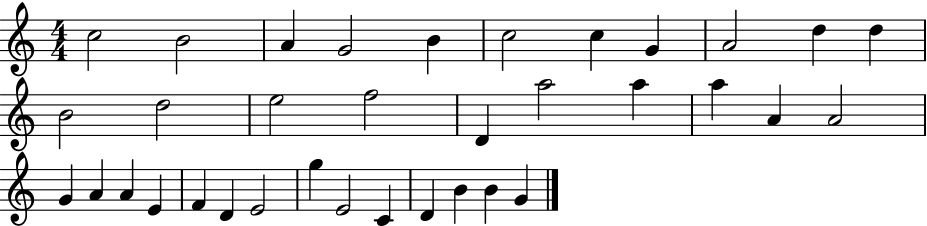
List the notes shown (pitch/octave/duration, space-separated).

C5/h B4/h A4/q G4/h B4/q C5/h C5/q G4/q A4/h D5/q D5/q B4/h D5/h E5/h F5/h D4/q A5/h A5/q A5/q A4/q A4/h G4/q A4/q A4/q E4/q F4/q D4/q E4/h G5/q E4/h C4/q D4/q B4/q B4/q G4/q